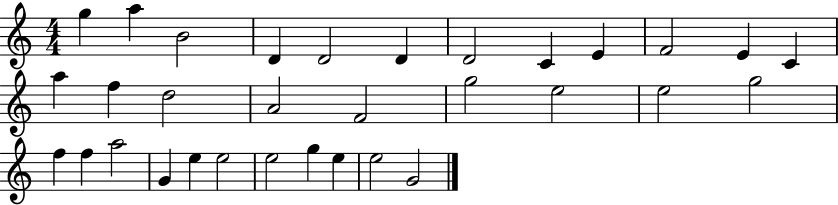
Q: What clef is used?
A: treble